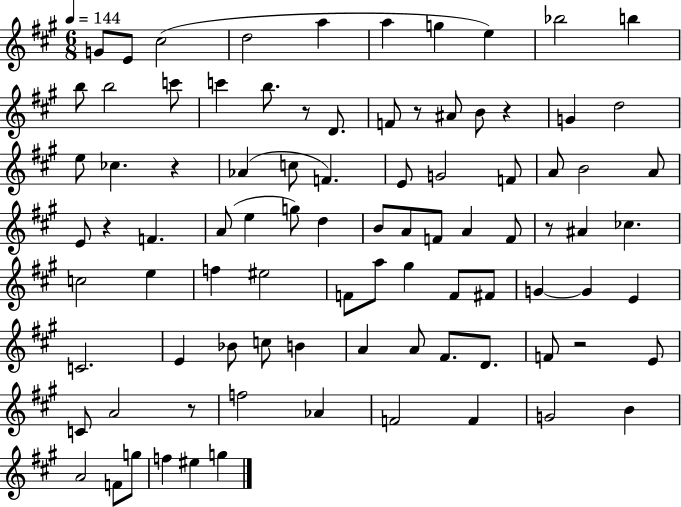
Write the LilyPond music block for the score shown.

{
  \clef treble
  \numericTimeSignature
  \time 6/8
  \key a \major
  \tempo 4 = 144
  g'8 e'8 cis''2( | d''2 a''4 | a''4 g''4 e''4) | bes''2 b''4 | \break b''8 b''2 c'''8 | c'''4 b''8. r8 d'8. | f'8 r8 ais'8 b'8 r4 | g'4 d''2 | \break e''8 ces''4. r4 | aes'4( c''8 f'4.) | e'8 g'2 f'8 | a'8 b'2 a'8 | \break e'8 r4 f'4. | a'8( e''4 g''8) d''4 | b'8 a'8 f'8 a'4 f'8 | r8 ais'4 ces''4. | \break c''2 e''4 | f''4 eis''2 | f'8 a''8 gis''4 f'8 fis'8 | g'4~ g'4 e'4 | \break c'2. | e'4 bes'8 c''8 b'4 | a'4 a'8 fis'8. d'8. | f'8 r2 e'8 | \break c'8 a'2 r8 | f''2 aes'4 | f'2 f'4 | g'2 b'4 | \break a'2 f'8 g''8 | f''4 eis''4 g''4 | \bar "|."
}